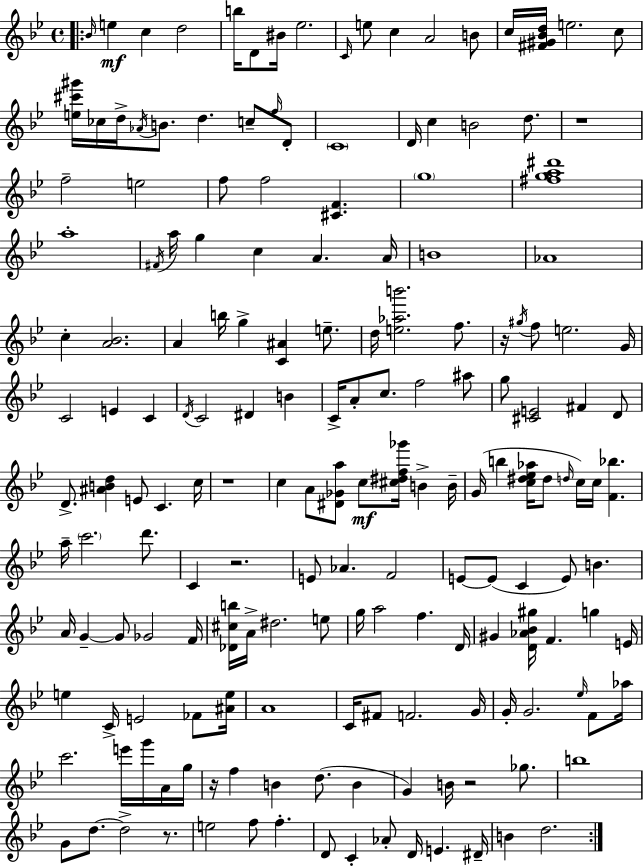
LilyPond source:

{
  \clef treble
  \time 4/4
  \defaultTimeSignature
  \key g \minor
  \repeat volta 2 { \bar ".|:" \grace { bes'16 }\mf e''4 c''4 d''2 | b''16 d'8 bis'16 ees''2. | \grace { c'16 } e''8 c''4 a'2 b'8 | c''16 <fis' gis' bes' d''>16 e''2. c''8 | \break <e'' cis''' gis'''>16 ces''16 d''16-> \acciaccatura { aes'16 } b'8. d''4. c''8-- \grace { f''16 } d'8-. | \parenthesize c'1 | d'16 c''4 b'2 d''8. | r1 | \break f''2-- e''2 | f''8 f''2 <cis' f'>4. | \parenthesize g''1 | <fis'' g'' a'' dis'''>1 | \break a''1-. | \acciaccatura { fis'16 } a''16 g''4 c''4 a'4. a'16 | b'1 | aes'1 | \break c''4-. <a' bes'>2. | a'4 b''16 g''4-> <c' ais'>4 e''8.-- | d''16 <e'' aes'' b'''>2. f''8. | r16 \acciaccatura { gis''16 } f''8 e''2. g'16 | \break c'2 e'4 c'4 | \acciaccatura { d'16 } c'2 dis'4 b'4 | c'16-> a'8-. c''8. f''2 ais''8 | g''8 <cis' e'>2 fis'4 d'8 | \break d'8.-> <ais' b' d''>4 e'8 c'4. c''16 | r1 | c''4 a'8 <dis' ges' a''>8 c''8\mf <cis'' dis'' f'' ges'''>16 b'4-> b'16-- | g'16( b''4 <c'' dis'' ees'' aes''>16 dis''8 \grace { d''16 }) c''16 c''16 <f' bes''>4. | \break a''16-- \parenthesize c'''2. d'''8. | c'4 r2. | e'8 aes'4. f'2 | e'8~ e'8( c'4 e'8) b'4. | \break a'16 g'4--~ g'8 ges'2 f'16 | <des' cis'' b''>16 a'16-> dis''2. e''8 | g''16 a''2 f''4. d'16 | gis'4 <d' aes' bes' gis''>16 f'4. g''4 e'16 | \break e''4 c'16-> e'2 fes'8 <ais' e''>16 | a'1 | c'16 fis'8 f'2. g'16 | g'16-. g'2. \grace { ees''16 } f'8 aes''16 | \break c'''2. e'''16 g'''16 a'16 g''16 | r16 f''4 b'4 d''8.( b'4 | g'4) b'16 r2 ges''8. | b''1 | \break g'8 d''8.~ d''2-> r8. | e''2 f''8 f''4.-. | d'8 c'4-. aes'8-. d'16 e'4. dis'16-- | b'4 d''2. | \break }
}